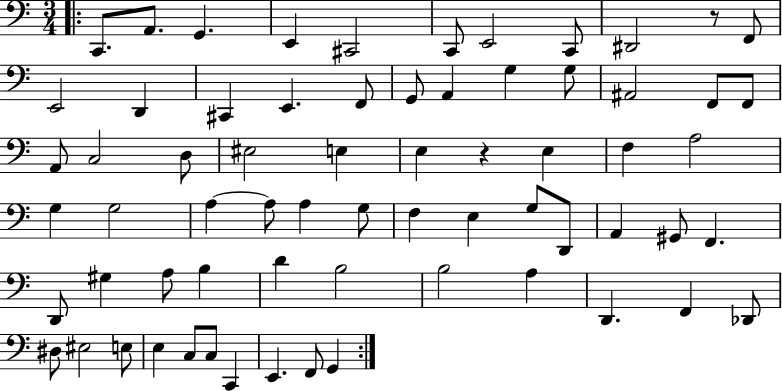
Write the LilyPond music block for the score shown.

{
  \clef bass
  \numericTimeSignature
  \time 3/4
  \key c \major
  \repeat volta 2 { \bar ".|:" c,8. a,8. g,4. | e,4 cis,2 | c,8 e,2 c,8 | dis,2 r8 f,8 | \break e,2 d,4 | cis,4 e,4. f,8 | g,8 a,4 g4 g8 | ais,2 f,8 f,8 | \break a,8 c2 d8 | eis2 e4 | e4 r4 e4 | f4 a2 | \break g4 g2 | a4~ a8 a4 g8 | f4 e4 g8 d,8 | a,4 gis,8 f,4. | \break d,8 gis4 a8 b4 | d'4 b2 | b2 a4 | d,4. f,4 des,8 | \break dis8 eis2 e8 | e4 c8 c8 c,4 | e,4. f,8 g,4 | }
}